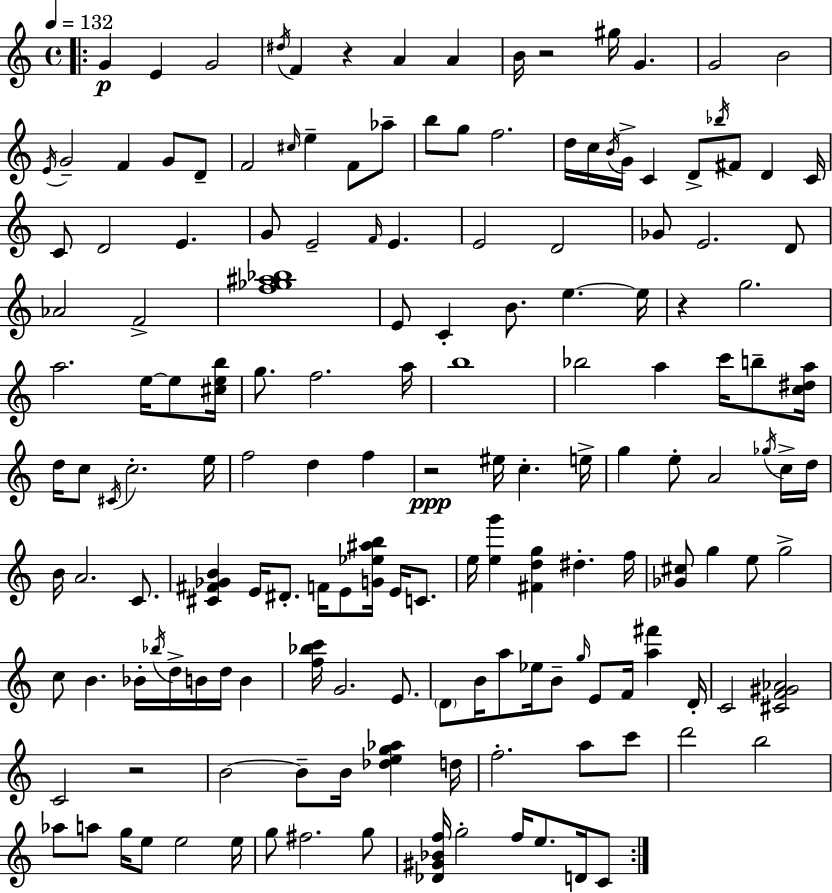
X:1
T:
M:C
L:1/8
Q:1/4=132
K:Am
|: !p!G2 E2 G4 | {/^d/2} F2 z2 A2 A2 | B/2 z4 ^g/2 =G3 | G4 B4 |
{/E/2} !tenuto!G4 F2 G !tenuto!D | F4 {^c/2} !tenuto!e2 F !tenuto!_a | b g f6 | d/2 c/2 {/B/2} !accent!G/2 C2 !accent!D {/_b/2} ^F D2 C/2 |
C D4 E3 | G !tenuto!E4 {F/2} E3 | E4 D4 | _G E6 D |
_A4 !accent!F4 | [f_g^a_b]8 | E .C2 B3/2 e3- e/2 | z2 g6 |
a6 e/2- e [^ceb]/2 | g3/2 f6 a/2 | b8 | _b4 a2 c'/2 !tenuto!=b [c^da]/2 |
d/2 c {/^C/2} .=c6 e/2 | f4 d2 f2 | !ppp!z4 ^e/2 .c3 !accent!=e/2 | g2 .e A4 {/_g/2} !accent!c/2 d/2 |
B/2 A6 C3/2 | [^C^F_GB]2 E/2 .^D3/2 =F/2 E [=G_e^ab]/2 =E/2 =C3/2 | e/2 [eg']2 [^Fdg]2 .^d3 =f/2 | [_G^c] =g2 e !accent!=g4 |
c B3 ._B/2 {/_b/2} !accent!d/2 =B/2 d/2 =B2 | [f_bc']/2 G6 E3/2 | D B/2 a _e/2 !tenuto!B {g/2} =E F/2 [a^f']2 .D/2 | C4 [^CF^G_A]4 |
C4 z4 | B4- !tenuto!B B/2 [_deg_a]2 =d/2 | .f6 a c' | d'4 b4 |
_a =a g/2 e e4 e/2 | g ^f6 g | [_D^G_Bf]/2 .=g4 f/2 e3/2 =D/2 C :|